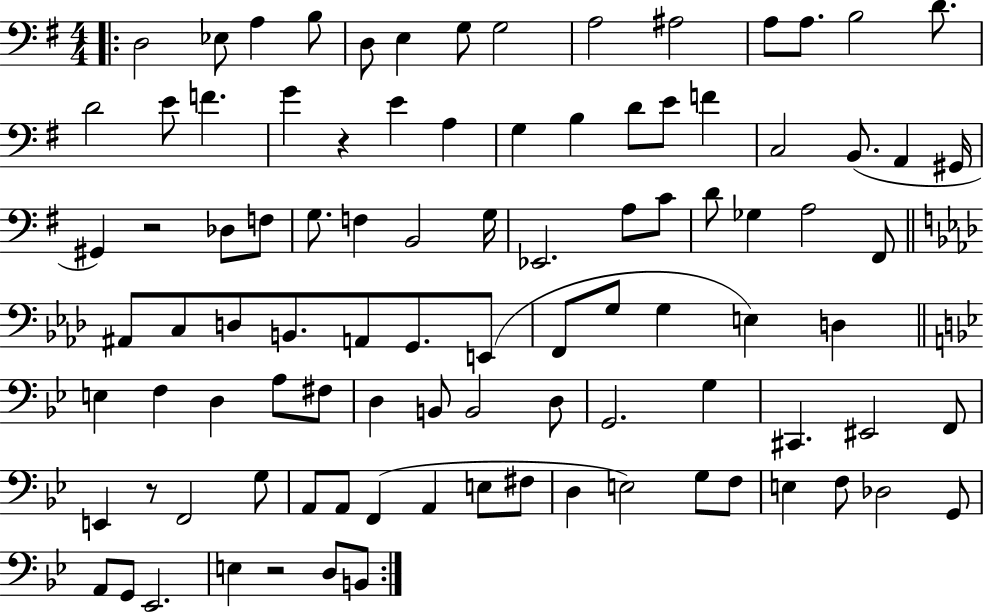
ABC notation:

X:1
T:
M:4/4
L:1/8
K:G clef=bass
|: D,4 _E, A,2 B, | D, E,2 G, G,4 | A,4 ^A,4 | A, A,3/2 B,4 D3/2 |
D4 E =F3 | G2 z2 E2 A,2 | G,2 B,2 D E =F2 | C,4 (B,,3/2 A,,2 ^G,,/2 |
^G,,2) z4 _D, =F, | G,3/2 =F,2 B,,4 G,/2 | _E,,6 A, C | D _G,2 A,4 F,, ||
K:Ab clef=bass
^A,, C, =D, =B,,3/2 =A,, G,,3/2 (=E,, | F,, G, G,2 =E,2) =D,2 ||
K:Gm clef=bass
=E,2 F,2 D,2 A, ^F, | D,2 =B,, =B,,4 D, | G,,6 G,2 | ^C,,3 ^E,,4 F,, |
=E,,2 z F,,4 G, | A,, A,, (F,,2 A,,2 =E, ^F, | D,2 =E,4) G, F, | =E,2 F, _D,4 G,, |
A,, G,, E,,6 | =E,2 z4 D, =B,, :|